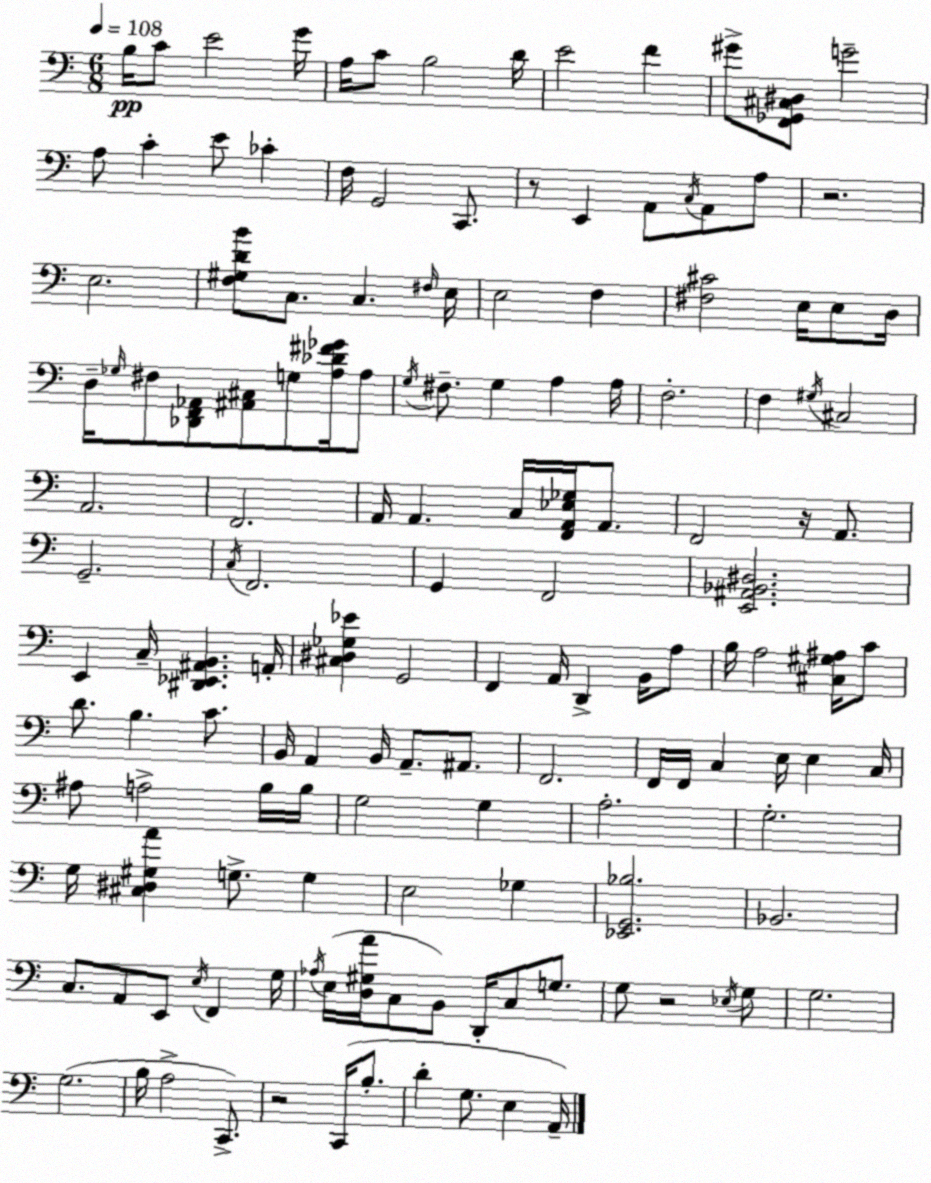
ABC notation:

X:1
T:
M:6/8
L:1/8
Q:1/4=108
K:Am clef=bass
!pp!B,/2 C E4 G/2 | A,/2 C B,4 D/2 | E4 F2 | !accent!^G [F,,_G,,^C,^D,] !tenuto!=G4 |
A, .C2 E ._C2 | F,/2 G,,4 C,,3/2 | z E,,2 A,, {/C,/2} A,, A, | z6 |
E,6 | [F,^G,DB] C,3/2 C,3 {^F,/2} E,/2 | E,4 F,2 | [^F,^C]4 E,/2 E, D,/2 |
!tenuto!D,/2 {_G,/2} ^F, [_D,,=F,,_A,,] [^A,,^C,] =G, [=A,_D^F_G]/2 =A, | {/G,/2} !tenuto!^F,3/2 G,2 A,2 A,/2 | .F,6 | F,2 {/^G,/2} ^C,4 |
A,,6 | F,,6 | A,,/2 A,,3 C,/2 [F,,A,,_E,_G,]/2 A,,3/2 | F,,4 z/2 A,,3/2 |
!tenuto!G,,6 | {/C,/2} F,,6 | G,,2 F,,4 | [E,,^A,,_B,,^D,]6 |
E,,2 !tenuto!C,/2 [^D,,_E,,^A,,B,,]3 .=A,,/2 | [^C,^D,_G,_E]2 =G,,4 | F,,2 A,,/2 !accent!D,,2 B,,/2 A, | B,/2 A,4 [^C,^G,^A,]/2 =C |
D3/2 B,3 C3/2 | B,,/2 A,,2 B,,/2 !tenuto!A,,3/2 ^A,,3/2 | F,,6 | F,,/2 F,,/2 C,2 E,/2 E,2 C,/2 |
^A, !accent!=A,4 B,/2 B,/2 | G,4 G,2 | .A,6 | .G,6 |
G,/2 [^C,^D,^G,A]2 !accent!=G,3/2 =G,2 | E,4 _G,2 | [_E,,G,,_B,]6 | _B,,6 |
C,3/2 A,, E,, {/E,/2} F,,2 G,/2 | {/_A,/2} (E,/2 [D,^G,=A]/2 C, B,,) .D,,/2 C, =G,3/2 | G, z4 {/_E,/2} G, | G,6 |
(G,6 | B,/2 !accent!A,4 !accent!C,,3/2) | z4 (C,,/2 .B,3/2 | .D2 G,3/2 E,2 !tenuto!A,,/2) |]